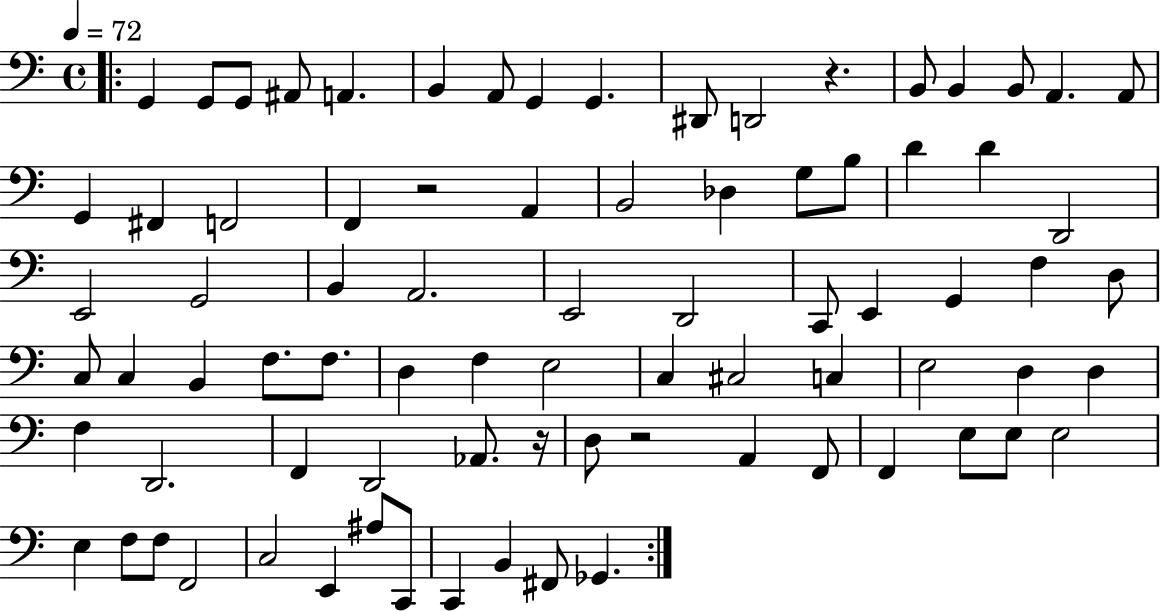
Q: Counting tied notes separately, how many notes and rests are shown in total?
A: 81